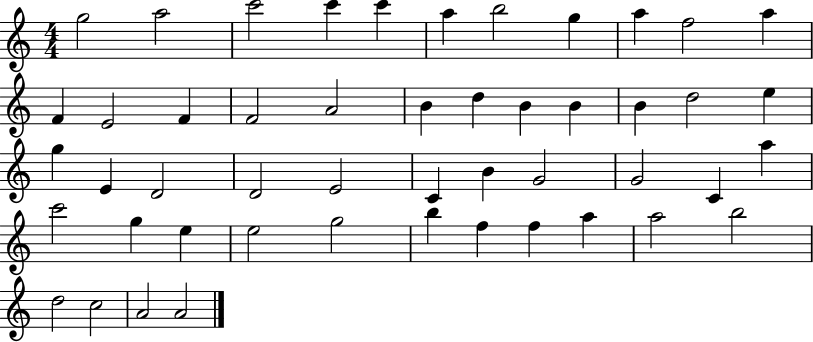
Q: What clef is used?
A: treble